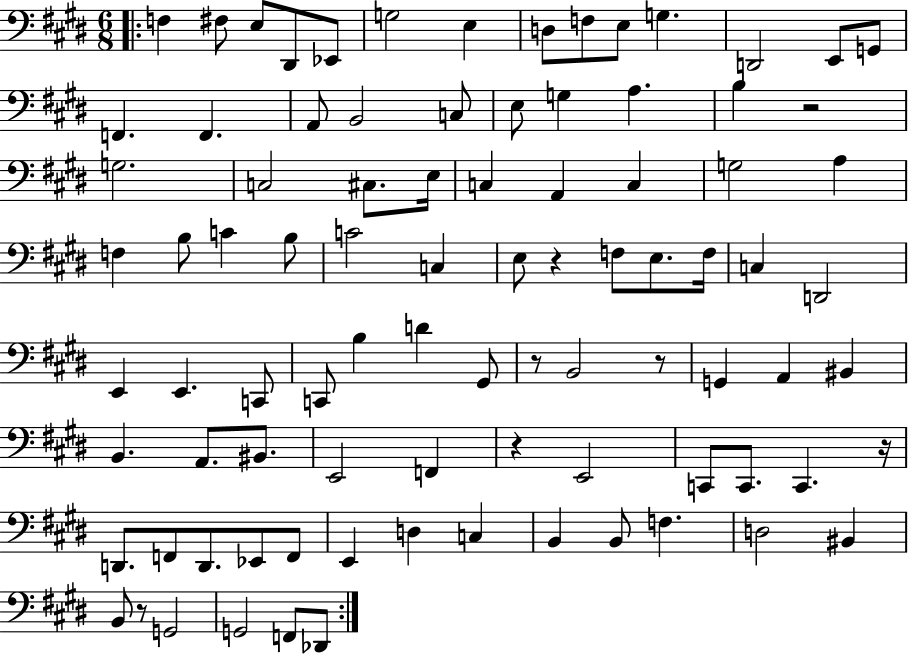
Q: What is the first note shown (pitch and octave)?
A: F3